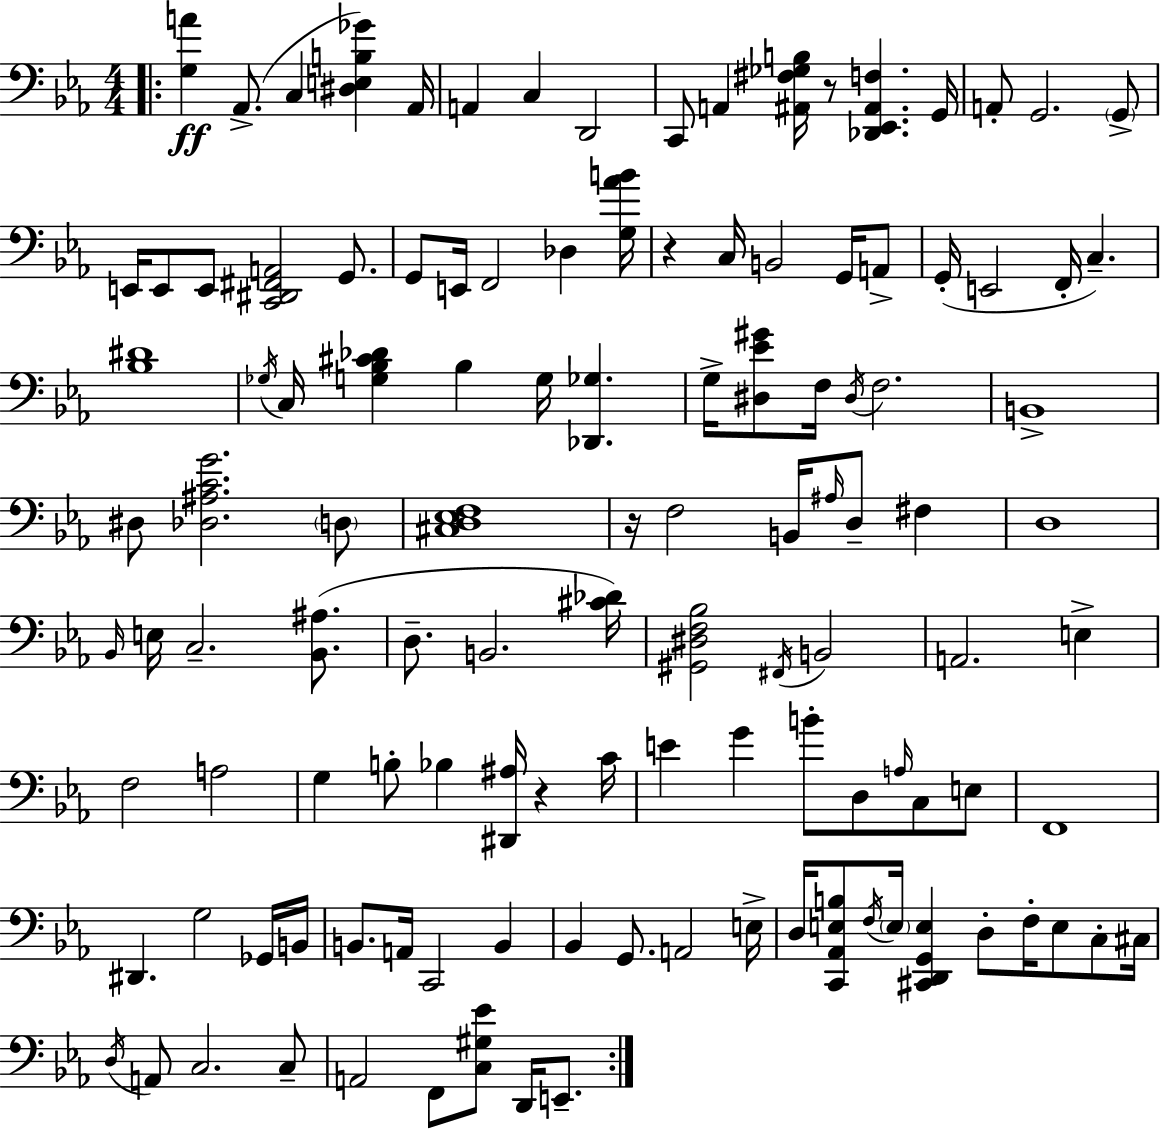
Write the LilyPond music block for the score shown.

{
  \clef bass
  \numericTimeSignature
  \time 4/4
  \key ees \major
  \repeat volta 2 { \bar ".|:" <g a'>4\ff aes,8.->( c4 <dis e b ges'>4) aes,16 | a,4 c4 d,2 | c,8 a,4 <ais, fis ges b>16 r8 <des, ees, ais, f>4. g,16 | a,8-. g,2. \parenthesize g,8-> | \break e,16 e,8 e,8 <c, dis, fis, a,>2 g,8. | g,8 e,16 f,2 des4 <g aes' b'>16 | r4 c16 b,2 g,16 a,8-> | g,16-.( e,2 f,16-. c4.--) | \break <bes dis'>1 | \acciaccatura { ges16 } c16 <g bes cis' des'>4 bes4 g16 <des, ges>4. | g16-> <dis ees' gis'>8 f16 \acciaccatura { dis16 } f2. | b,1-> | \break dis8 <des ais c' g'>2. \parenthesize d8 | <cis d ees f>1 | r16 f2 b,16 \grace { ais16 } d8-- fis4 | d1 | \break \grace { bes,16 } e16 c2.-- <bes, ais>8.( | d8.-- b,2. <cis' des'>16) | <gis, dis f bes>2 \acciaccatura { fis,16 } b,2 | a,2. e4-> | \break f2 a2 | g4 b8-. bes4 <dis, ais>16 r4 c'16 | e'4 g'4 b'8-. d8 \grace { a16 } c8 e8 | f,1 | \break dis,4. g2 ges,16 b,16 | b,8. a,16 c,2 b,4 | bes,4 g,8. a,2 e16-> | d16 <c, aes, e b>8 \acciaccatura { f16 } \parenthesize e16 <cis, d, g, e>4 d8-. f16-. e8 c8-. cis16 | \break \acciaccatura { d16 } a,8 c2. c8-- | a,2 f,8 <c gis ees'>8 d,16 e,8.-- | }
}